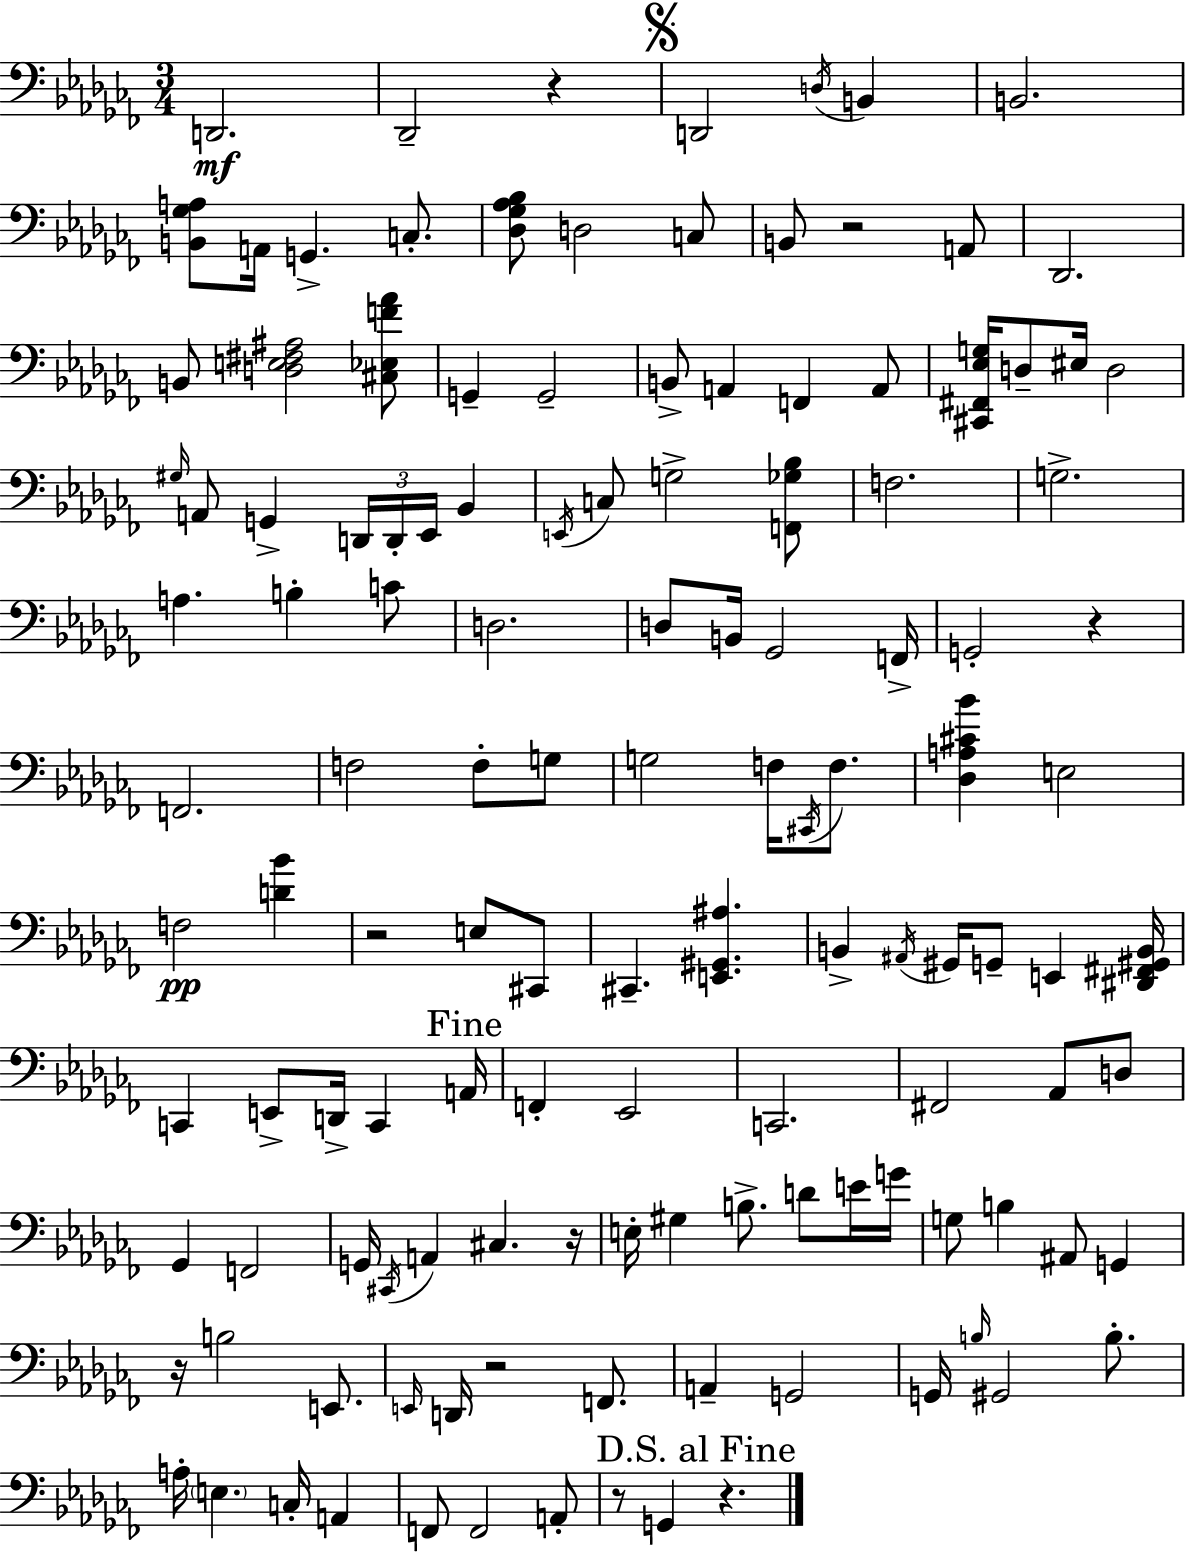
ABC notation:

X:1
T:
M:3/4
L:1/8
K:Abm clef=bass
!mf!=D,,6 | !tenuto!D,,4 z2 !segno!| =D,,4 {/=D,/2} =B,,2 | =B,,6 |
[=B,,G,=A,] =A,,/2 !accent!=G,,3 .=C,3/2 | [D,G,A,B,] =D,4 =C, | =B,, z4 =A,, | D,,6 |
=B,, [=D,=E,^F,^A,]4 [^C,_E,=F_A] | !tenuto!=G,,2 !tenuto!=G,,4 | !accent!=B,, =A,,2 =F,,2 =A,, | [^C,,^F,,E,=G,]/2 !tenuto!=D, ^E,/2 =D,4 |
{^G,/2} =A,, !accent!=G,,2 (3=D,,/2 .=D,,/2 E,,/2 B,,2 | {/=E,,/2} =C, !accent!=G,4 [=F,,_G,B,] | =F,6 | !accent!=G,6 |
=A,3 .=B,2 =C | =D,6 | =D, =B,,/2 G,,4 !accent!=F,,/2 | .=G,,4 z2 |
=F,,6 | =F,4 .=F, =G, | =G,4 =F,/2 {/^C,,/2} =F,3/2 | [D,=A,^CB]2 =E,4 |
!pp!=F,4 [=DB]2 | z4 =E, ^C,, | !tenuto!^C,,3 [=E,,^G,,^A,]3 | !accent!=B,,2 {/^A,,/2} ^G,,/2 !tenuto!=G,, =E,,2 [^D,,^F,,^G,,=B,,]/2 |
=C,,2 !accent!=E,, !accent!=D,,/2 =C,,2 =A,,/2 "^Fine"| .=F,,2 E,,4 | =C,,6 | ^F,,4 A,, =D, |
G,,2 =F,,4 | =G,,/2 {/^C,,/2} =A,,2 ^C,3 z/2 | .=E,/2 ^G,2 !accent!=B,3/2 =D =E/2 =G/2 | =G, =B,2 ^A,, =G,,2 |
z/2 =B,4 =E,,3/2 | {=E,,/2} =D,,/2 z4 =F,,3/2 | !tenuto!=A,,2 =G,,4 | =G,,/2 {=B,/2} ^G,,4 .=B,3/2 |
.=A,/2 =E,3 .=C,/2 =A,,2 | =F,, =F,,4 .=A,, | z =G,,2 z3 "^D.S. al Fine"|]